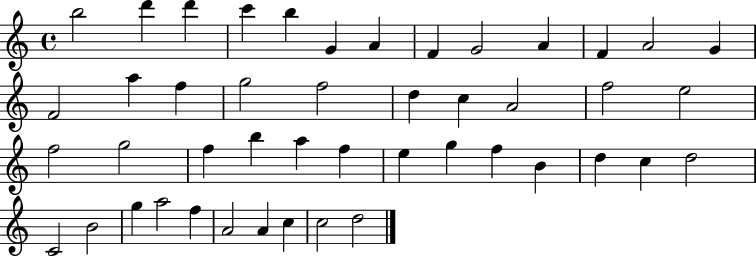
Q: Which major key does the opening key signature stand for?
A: C major